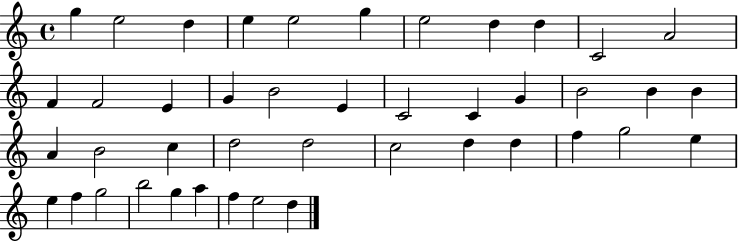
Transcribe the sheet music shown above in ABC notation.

X:1
T:
M:C
L:1/8
K:C
g2 e4 d2 | e2 e4 g2 | e4 d2 d2 | C4 A4 |
F2 F4 E2 | G2 B4 E2 | C4 C2 G2 | B4 B2 B2 |
A2 B4 c2 | d4 d4 | c4 d2 d2 | f2 g4 e2 |
e2 f2 g4 | b4 g2 a2 | f2 e4 d2 |]